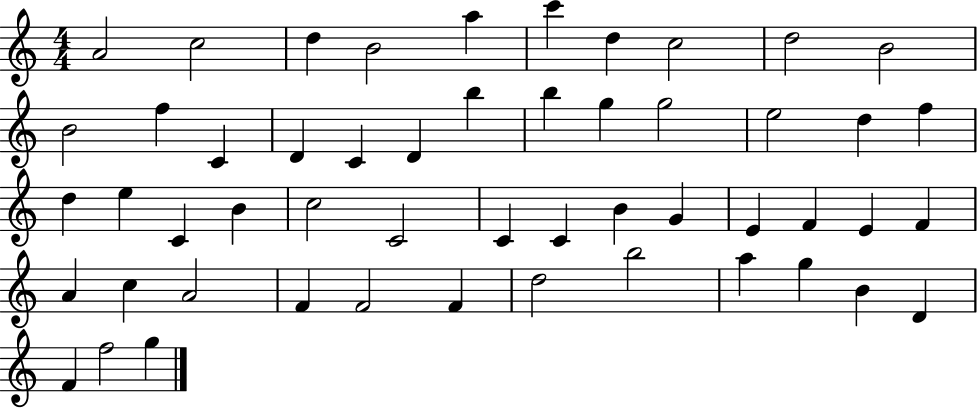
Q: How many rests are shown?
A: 0